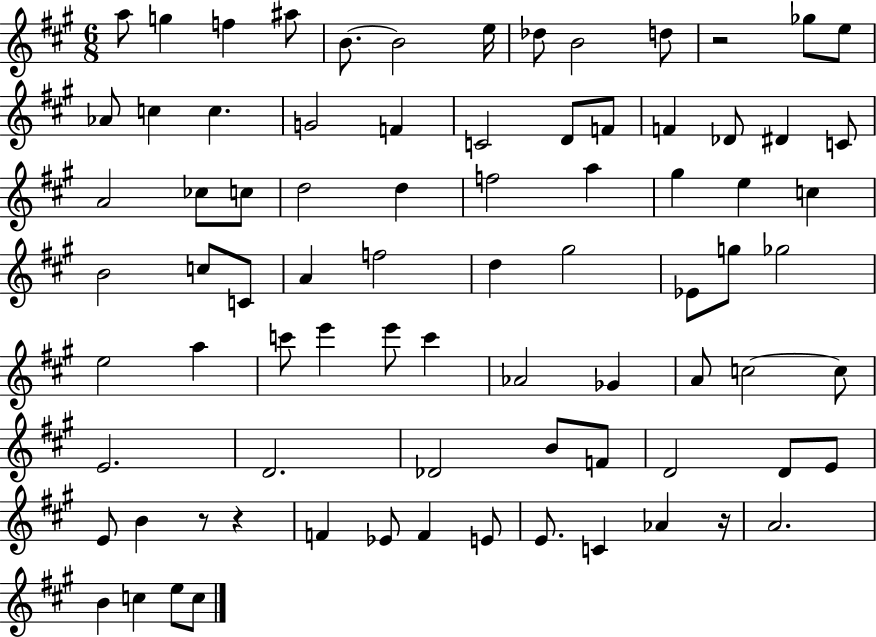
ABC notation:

X:1
T:
M:6/8
L:1/8
K:A
a =g2 =f2 ^a | B3/2- B4 e/2 | _d B4 =d | z4 _g e |
_A =c2 =c3 | =G4 =F2 | =C4 D =F | =F2 _D ^D2 =C |
A4 _c =c | d4 d2 | =f4 a2 | g2 e2 =c2 |
B4 =c =C | A2 =f4 | d2 g4 | _E =g _g4 |
e4 a2 | =c' e'2 e' =c'2 | _A4 _G2 | A =c4- =c |
E6 | D6 | _D4 B =F | D4 D E |
E B2 z z2 | =F2 _E =F2 =E | E3/2 =C2 _A2 z/2 | A6 |
B2 =c2 e =c |]